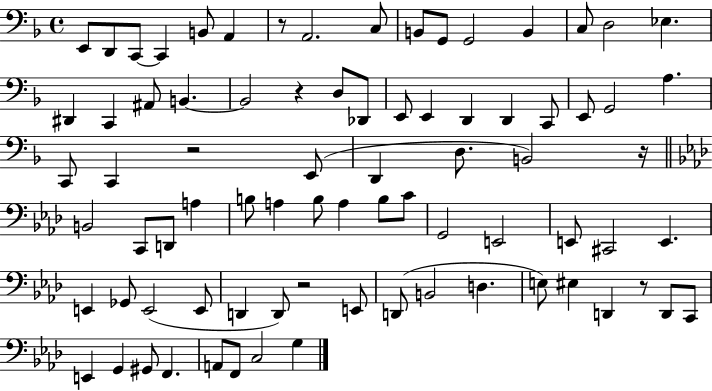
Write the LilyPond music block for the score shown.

{
  \clef bass
  \time 4/4
  \defaultTimeSignature
  \key f \major
  e,8 d,8 c,8~ c,4 b,8 a,4 | r8 a,2. c8 | b,8 g,8 g,2 b,4 | c8 d2 ees4. | \break dis,4 c,4 ais,8 b,4.~ | b,2 r4 d8 des,8 | e,8 e,4 d,4 d,4 c,8 | e,8 g,2 a4. | \break c,8 c,4 r2 e,8( | d,4 d8. b,2) r16 | \bar "||" \break \key f \minor b,2 c,8 d,8 a4 | b8 a4 b8 a4 b8 c'8 | g,2 e,2 | e,8 cis,2 e,4. | \break e,4 ges,8 e,2( e,8 | d,4 d,8) r2 e,8 | d,8( b,2 d4. | e8) eis4 d,4 r8 d,8 c,8 | \break e,4 g,4 gis,8 f,4. | a,8 f,8 c2 g4 | \bar "|."
}